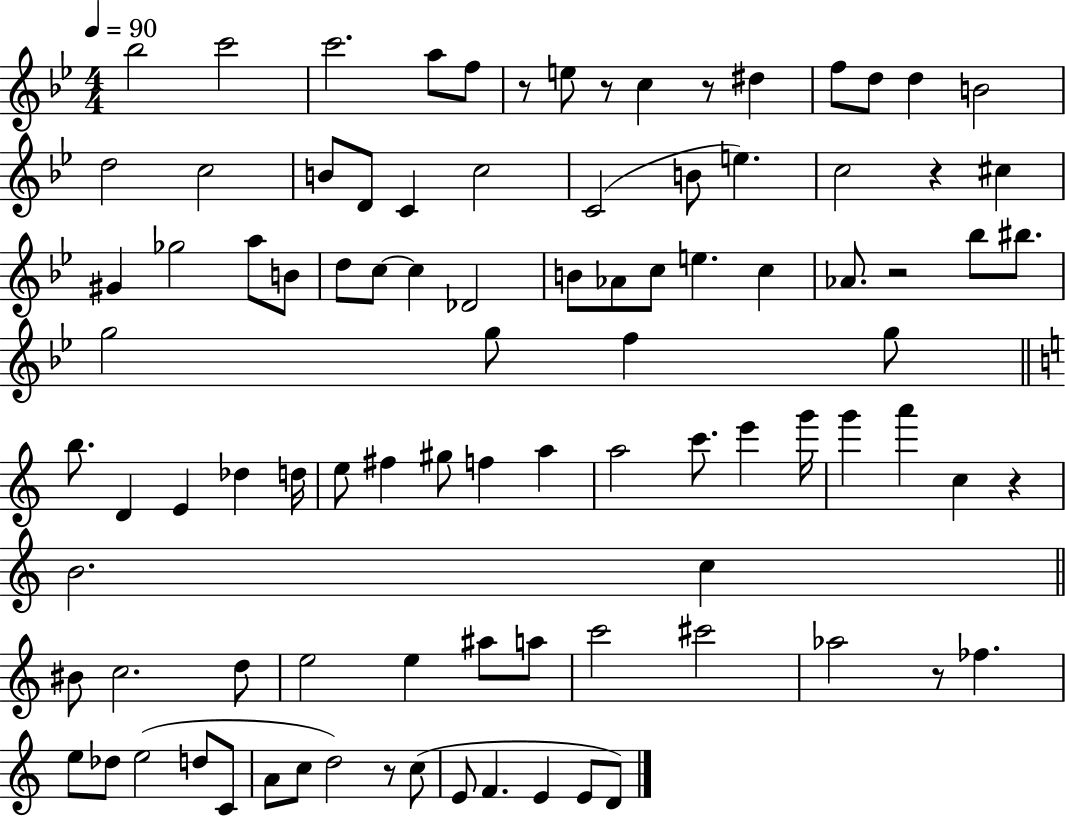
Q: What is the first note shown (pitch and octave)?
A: Bb5